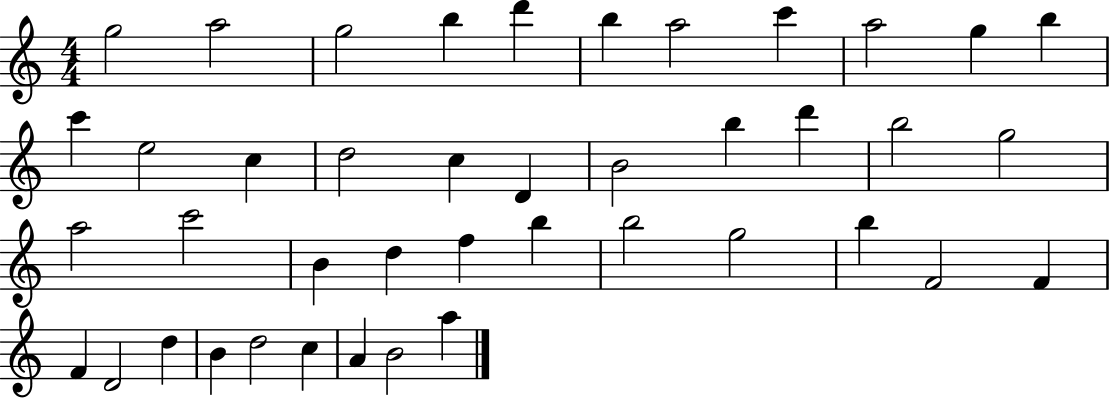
X:1
T:
M:4/4
L:1/8
K:C
g4 a4 | g4 b2 d'2 | b2 a4 c'2 | a4 g2 b2 |
c'2 e4 c2 | d4 c2 D2 | B4 b2 d'2 | b4 g4 |
a4 c'4 | B2 d2 f2 b2 | b4 g4 | b2 F4 F2 |
F2 D4 d2 | B2 d4 c2 | A2 B4 a2 |]